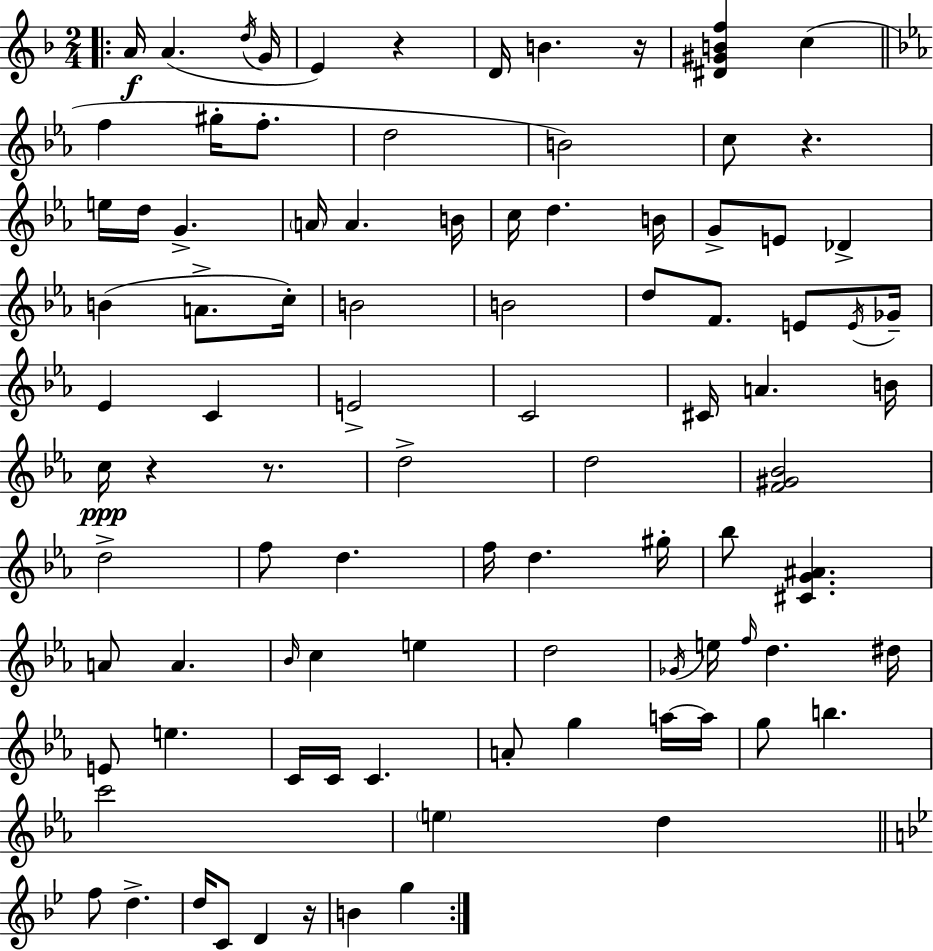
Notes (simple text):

A4/s A4/q. {D5/s} G4/s E4/q R/q D4/s B4/q. R/s [D#4,G#4,B4,F5]/q C5/q F5/q G#5/s F5/e. D5/h B4/h C5/e R/q. E5/s D5/s G4/q. A4/s A4/q. B4/s C5/s D5/q. B4/s G4/e E4/e Db4/q B4/q A4/e. C5/s B4/h B4/h D5/e F4/e. E4/e {E4/s} Gb4/s Eb4/q C4/q E4/h C4/h C#4/s A4/q. B4/s C5/s R/q R/e. D5/h D5/h [F4,G#4,Bb4]/h D5/h F5/e D5/q. F5/s D5/q. G#5/s Bb5/e [C#4,G4,A#4]/q. A4/e A4/q. {Bb4/s} C5/q E5/q D5/h {Gb4/s} E5/s {F5/s} D5/q. D#5/s E4/e E5/q. C4/s C4/s C4/q. A4/e G5/q A5/s A5/s G5/e B5/q. C6/h E5/q D5/q F5/e D5/q. D5/s C4/e D4/q R/s B4/q G5/q